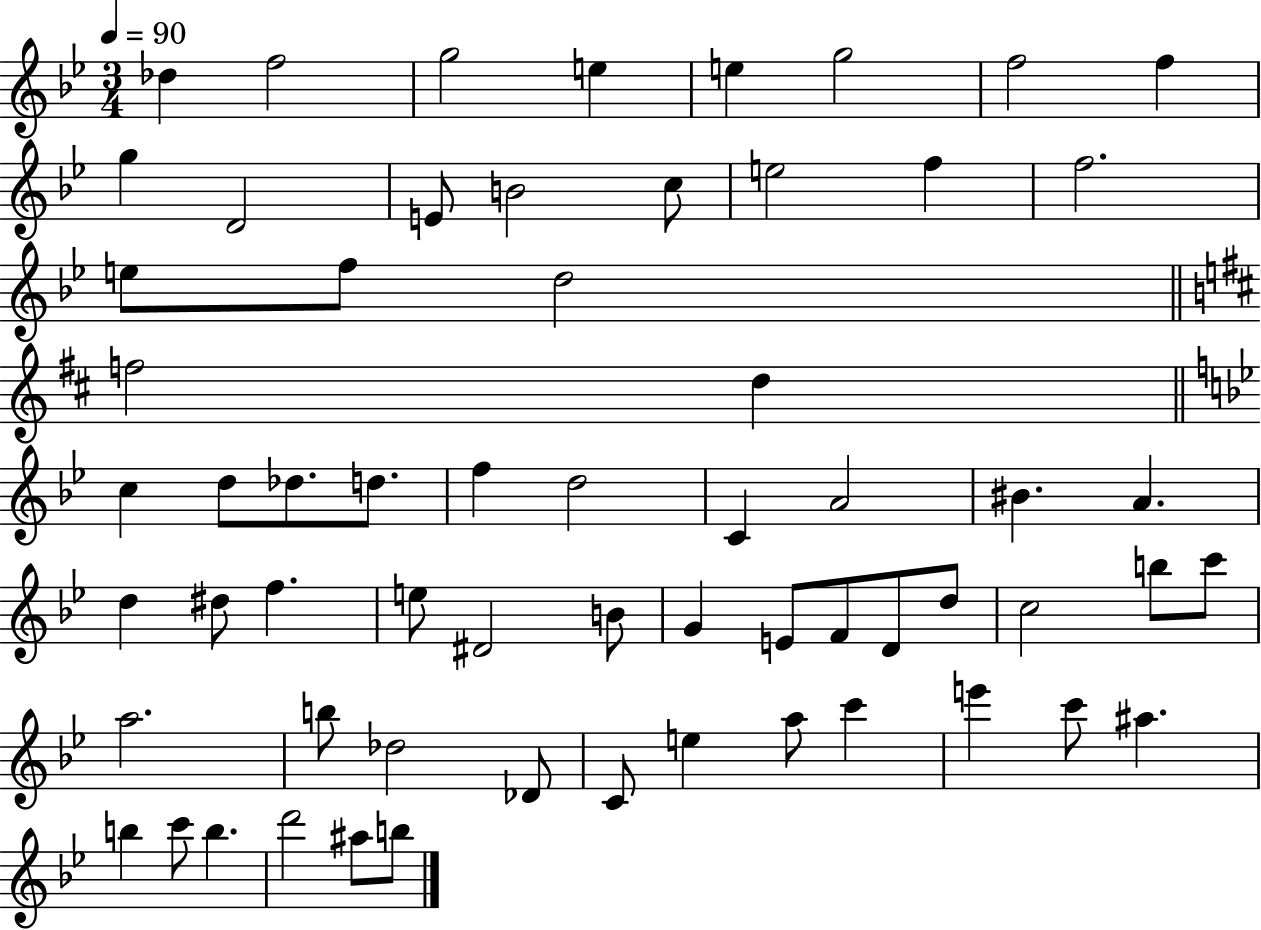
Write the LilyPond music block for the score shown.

{
  \clef treble
  \numericTimeSignature
  \time 3/4
  \key bes \major
  \tempo 4 = 90
  des''4 f''2 | g''2 e''4 | e''4 g''2 | f''2 f''4 | \break g''4 d'2 | e'8 b'2 c''8 | e''2 f''4 | f''2. | \break e''8 f''8 d''2 | \bar "||" \break \key d \major f''2 d''4 | \bar "||" \break \key bes \major c''4 d''8 des''8. d''8. | f''4 d''2 | c'4 a'2 | bis'4. a'4. | \break d''4 dis''8 f''4. | e''8 dis'2 b'8 | g'4 e'8 f'8 d'8 d''8 | c''2 b''8 c'''8 | \break a''2. | b''8 des''2 des'8 | c'8 e''4 a''8 c'''4 | e'''4 c'''8 ais''4. | \break b''4 c'''8 b''4. | d'''2 ais''8 b''8 | \bar "|."
}